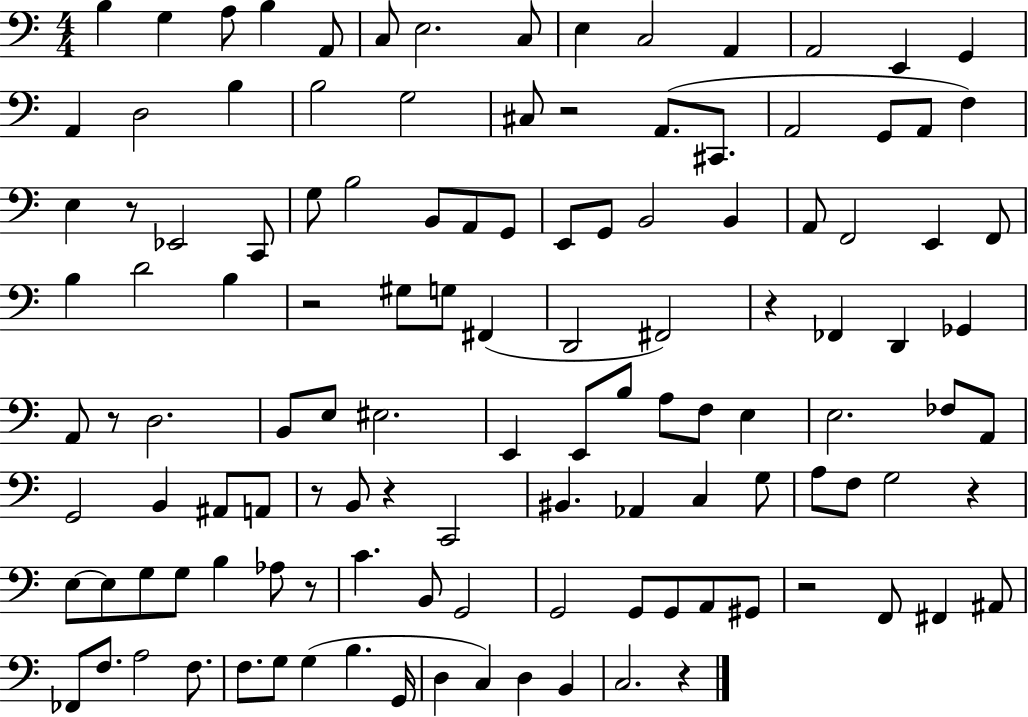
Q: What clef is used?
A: bass